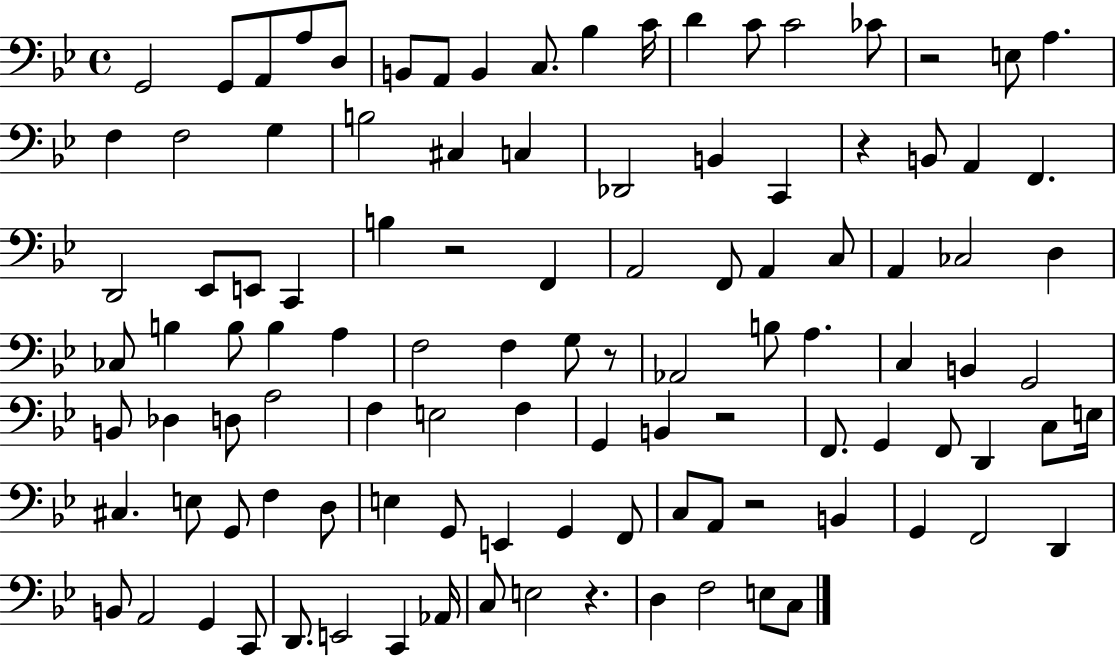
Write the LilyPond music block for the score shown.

{
  \clef bass
  \time 4/4
  \defaultTimeSignature
  \key bes \major
  g,2 g,8 a,8 a8 d8 | b,8 a,8 b,4 c8. bes4 c'16 | d'4 c'8 c'2 ces'8 | r2 e8 a4. | \break f4 f2 g4 | b2 cis4 c4 | des,2 b,4 c,4 | r4 b,8 a,4 f,4. | \break d,2 ees,8 e,8 c,4 | b4 r2 f,4 | a,2 f,8 a,4 c8 | a,4 ces2 d4 | \break ces8 b4 b8 b4 a4 | f2 f4 g8 r8 | aes,2 b8 a4. | c4 b,4 g,2 | \break b,8 des4 d8 a2 | f4 e2 f4 | g,4 b,4 r2 | f,8. g,4 f,8 d,4 c8 e16 | \break cis4. e8 g,8 f4 d8 | e4 g,8 e,4 g,4 f,8 | c8 a,8 r2 b,4 | g,4 f,2 d,4 | \break b,8 a,2 g,4 c,8 | d,8. e,2 c,4 aes,16 | c8 e2 r4. | d4 f2 e8 c8 | \break \bar "|."
}